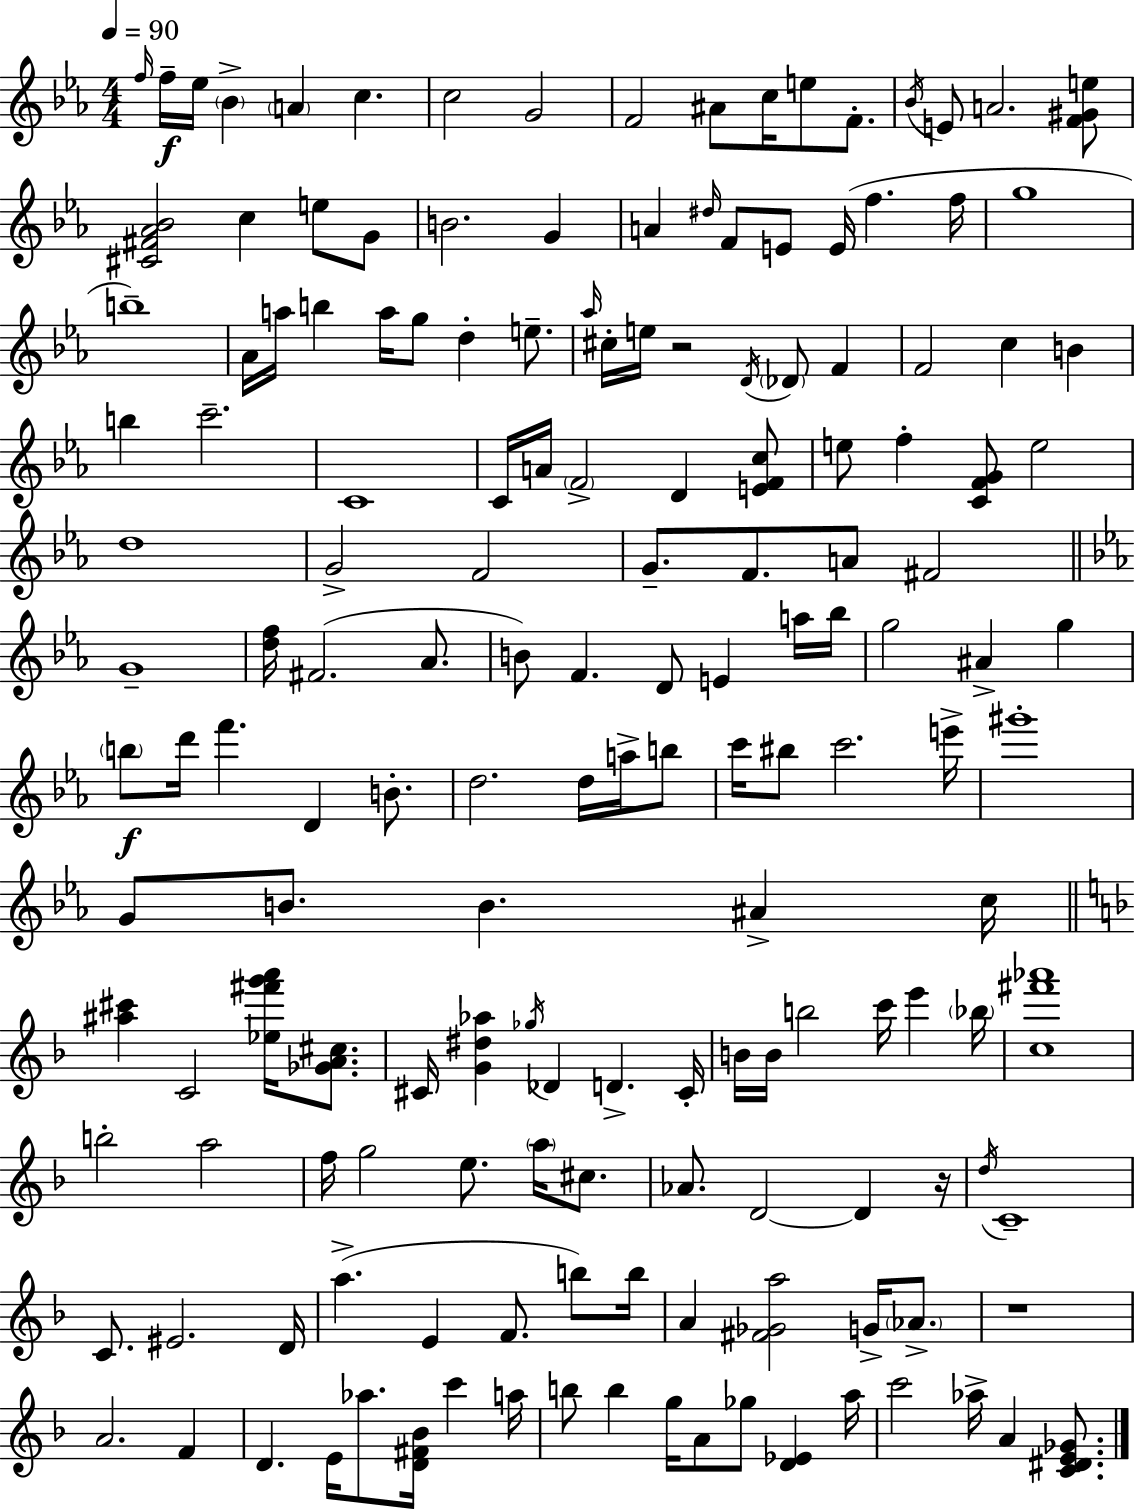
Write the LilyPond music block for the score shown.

{
  \clef treble
  \numericTimeSignature
  \time 4/4
  \key ees \major
  \tempo 4 = 90
  \grace { f''16 }\f f''16-- ees''16 \parenthesize bes'4-> \parenthesize a'4 c''4. | c''2 g'2 | f'2 ais'8 c''16 e''8 f'8.-. | \acciaccatura { bes'16 } e'8 a'2. <f' gis' e''>8 | \break <cis' fis' aes' bes'>2 c''4 e''8 g'8 | b'2. g'4 | a'4 \grace { dis''16 } f'8 e'8 e'16( f''4. f''16 | g''1 | \break b''1--) | aes'16 a''16 b''4 a''16 g''8 d''4-. e''8.-- | \grace { aes''16 } cis''16-. e''16 r2 \acciaccatura { d'16 } \parenthesize des'8 f'4 | f'2 c''4 b'4 | \break b''4 c'''2.-- | c'1 | c'16 a'16 \parenthesize f'2-> d'4 <e' f' c''>8 | e''8 f''4-. <c' f' g'>8 e''2 | \break d''1 | g'2-> f'2 | g'8.-- f'8. a'8 fis'2 | \bar "||" \break \key c \minor g'1-- | <d'' f''>16 fis'2.( aes'8. | b'8) f'4. d'8 e'4 a''16 bes''16 | g''2 ais'4-> g''4 | \break \parenthesize b''8\f d'''16 f'''4. d'4 b'8.-. | d''2. d''16 a''16-> b''8 | c'''16 bis''8 c'''2. e'''16-> | gis'''1-. | \break g'8 b'8. b'4. ais'4-> c''16 | \bar "||" \break \key f \major <ais'' cis'''>4 c'2 <ees'' fis''' g''' a'''>16 <ges' a' cis''>8. | cis'16 <g' dis'' aes''>4 \acciaccatura { ges''16 } des'4 d'4.-> cis'16-. | b'16 b'16 b''2 c'''16 e'''4 \parenthesize bes''16 | <c'' fis''' aes'''>1 | \break b''2-. a''2 | f''16 g''2 e''8. \parenthesize a''16 cis''8. | aes'8. d'2~ d'4 r16 | \acciaccatura { d''16 } c'1-- | \break c'8. eis'2. d'16 | a''4.->( e'4 f'8. b''8) b''16 | a'4 <fis' ges' a''>2 g'16-> \parenthesize aes'8.-> | r1 | \break a'2. f'4 | d'4. e'16 aes''8. <d' fis' bes'>16 c'''4 a''16 | b''8 b''4 g''16 a'8 ges''8 <d' ees'>4 a''16 | c'''2 aes''16-> a'4 <c' dis' e' ges'>8. | \break \bar "|."
}